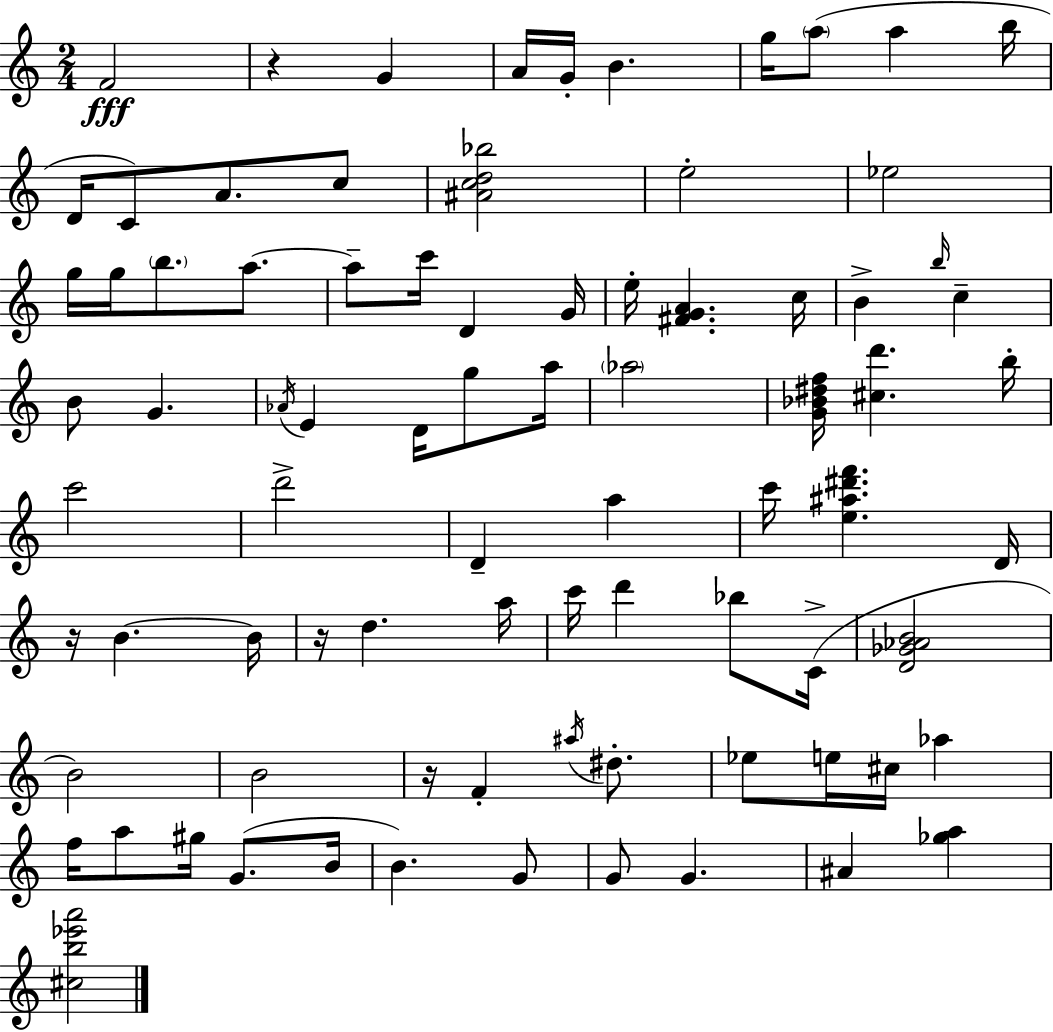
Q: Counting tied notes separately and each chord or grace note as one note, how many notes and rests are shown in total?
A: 82